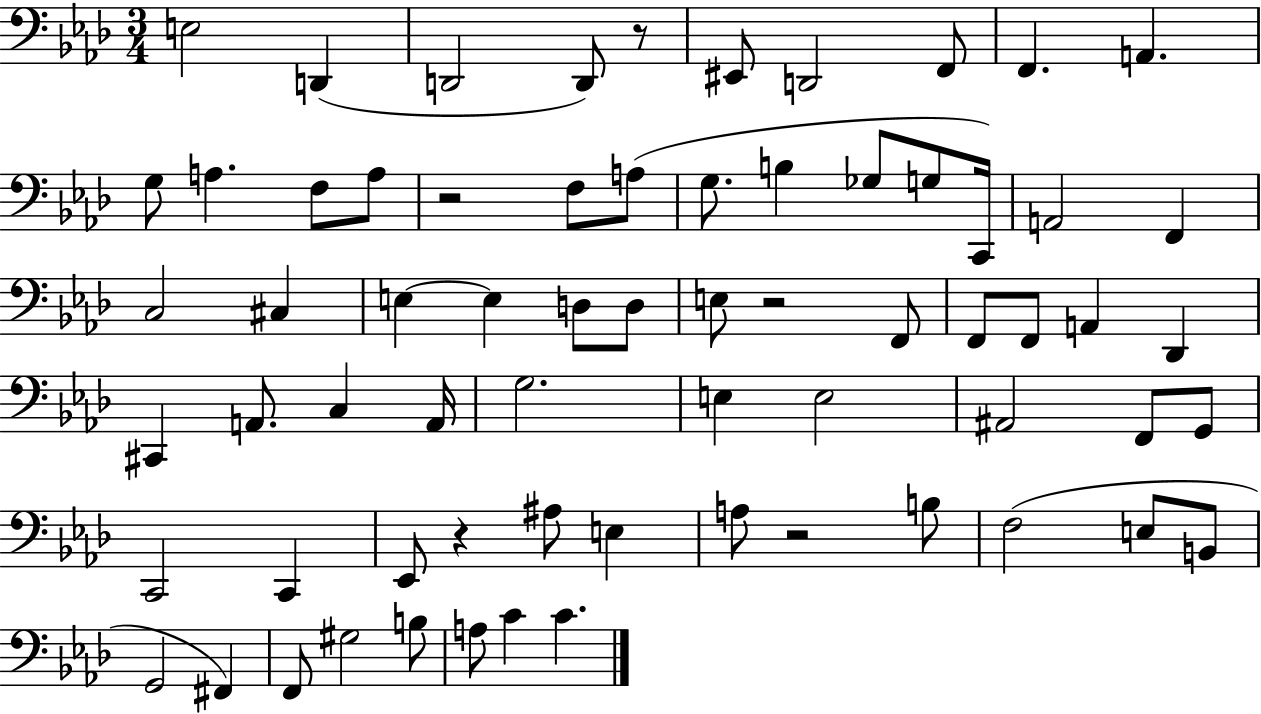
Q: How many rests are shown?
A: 5